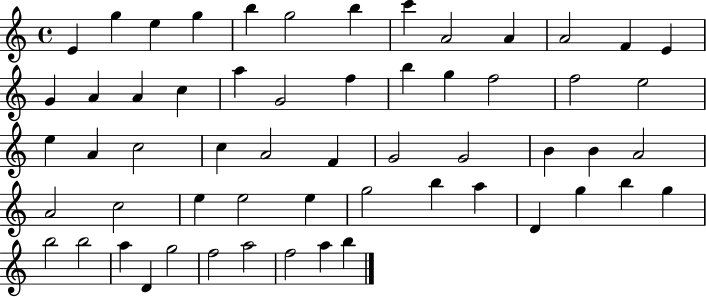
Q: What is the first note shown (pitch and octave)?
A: E4